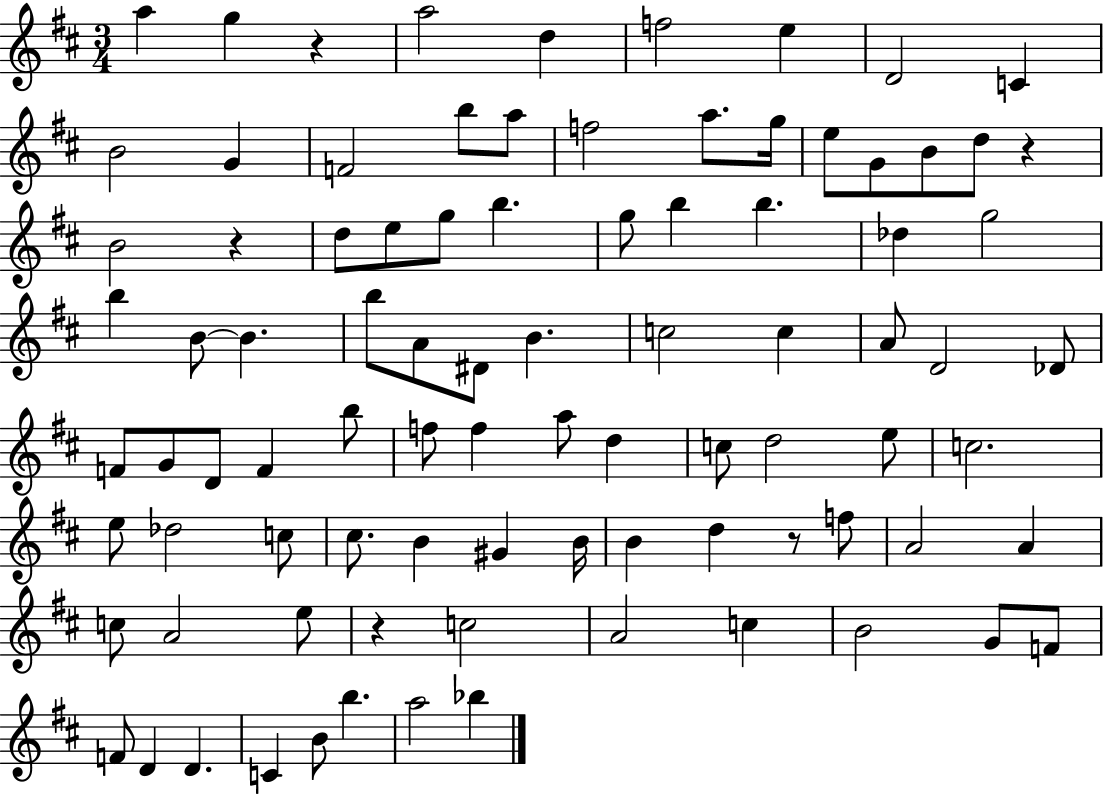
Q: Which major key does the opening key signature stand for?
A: D major